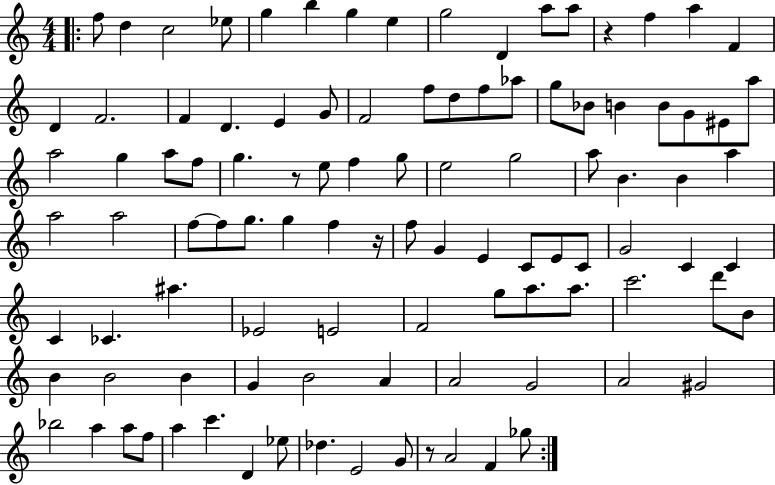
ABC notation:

X:1
T:
M:4/4
L:1/8
K:C
|: f d2 c4 _e | g2 b2 g2 e2 | g4 D2 a a | z2 f2 a2 F2 |
D2 F6 | F2 D3 E2 G | F4 f d f _a | g _B =B2 =B G ^E a |
a4 g2 a f | g3 z e f2 g | e4 g4 | a B3 B2 a2 |
a4 a4 | f- f g3/2 g2 f2 z/2 | f G2 E2 C E C | G4 C2 C2 |
C2 _C3 ^a3 | _E4 =E4 | F4 g a3/2 a3/2 | c'6 d' B |
B2 B4 B2 | G2 B4 A2 | A4 G4 | A4 ^G4 |
_b4 a2 a f | a2 c'3 D2 _e | _d3 E4 G | z A4 F2 _g :|